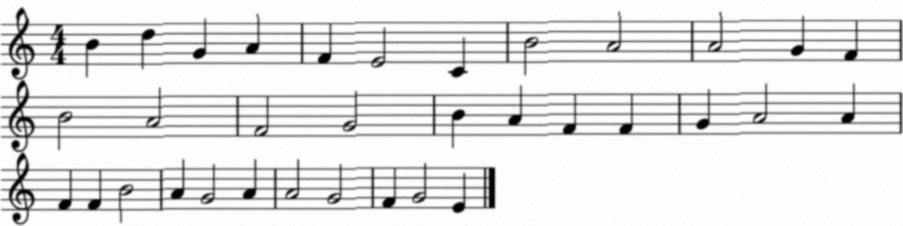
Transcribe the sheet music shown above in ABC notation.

X:1
T:
M:4/4
L:1/8
K:C
B2 d2 G2 A2 | F2 E4 C2 | B4 A4 | A4 G2 F2 |
B4 A4 | F4 G4 | B2 A2 F2 F2 | G2 A4 A2 |
F2 F2 B4 | A2 G4 A2 | A4 G4 | F2 G4 E2 |]